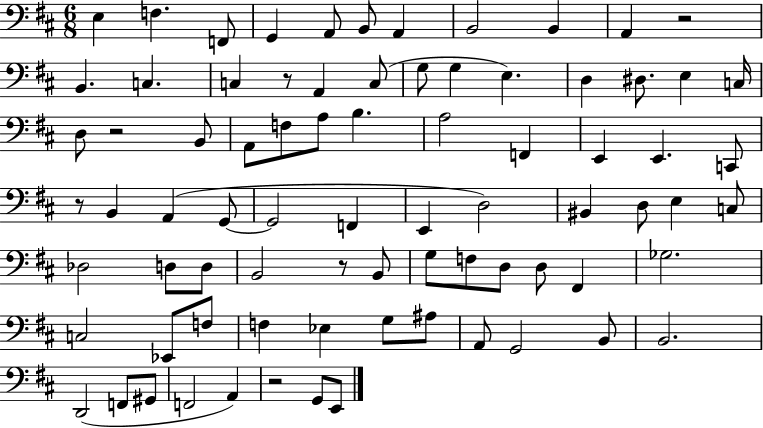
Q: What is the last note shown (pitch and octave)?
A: E2